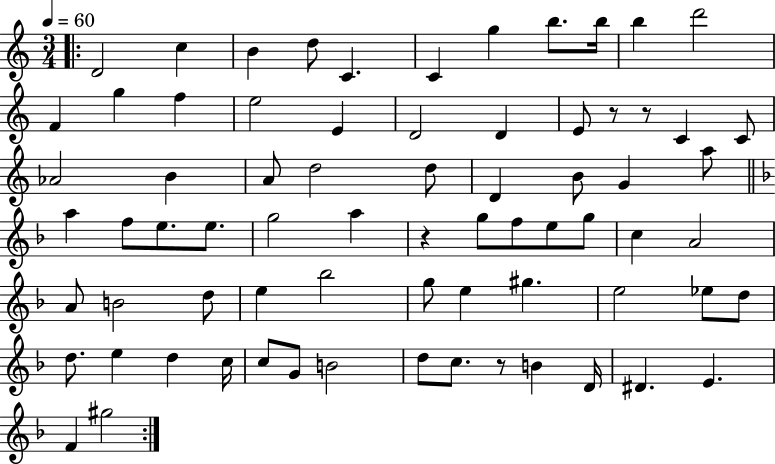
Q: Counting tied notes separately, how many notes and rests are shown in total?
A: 72